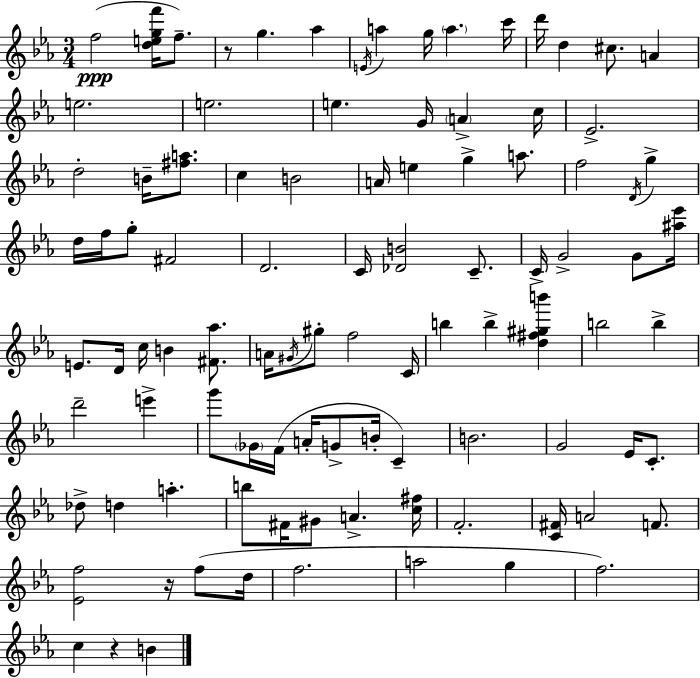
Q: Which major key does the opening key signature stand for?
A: Eb major